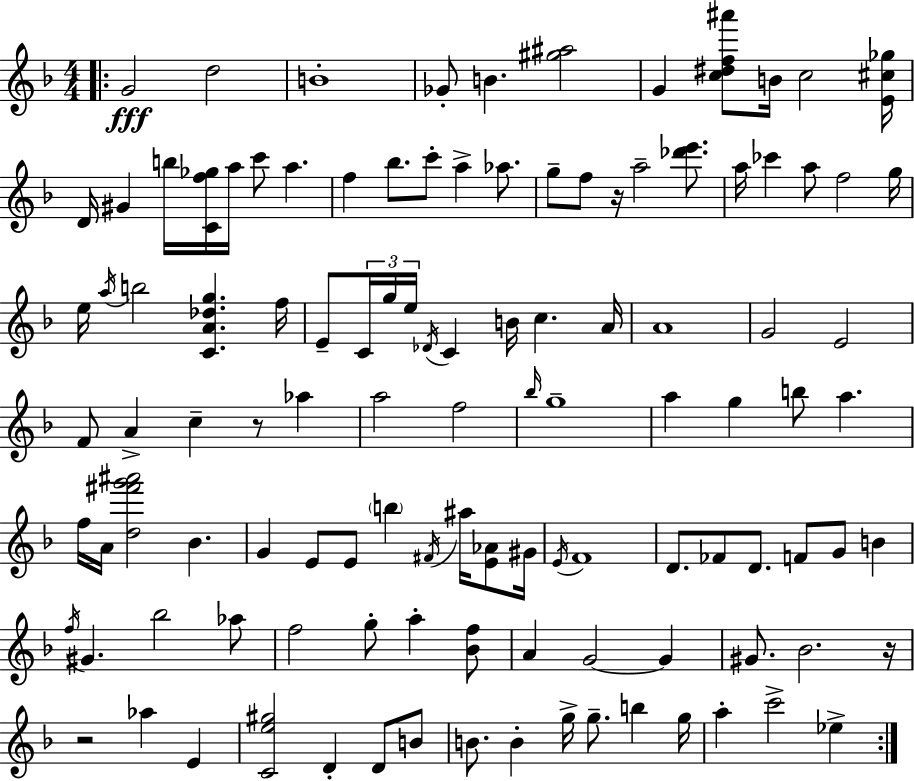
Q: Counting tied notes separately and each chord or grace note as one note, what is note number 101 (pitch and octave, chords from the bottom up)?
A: B4